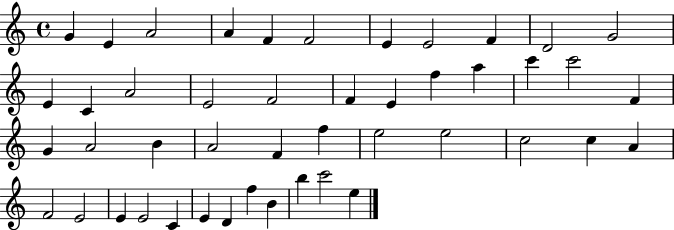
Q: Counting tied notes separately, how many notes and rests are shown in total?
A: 46